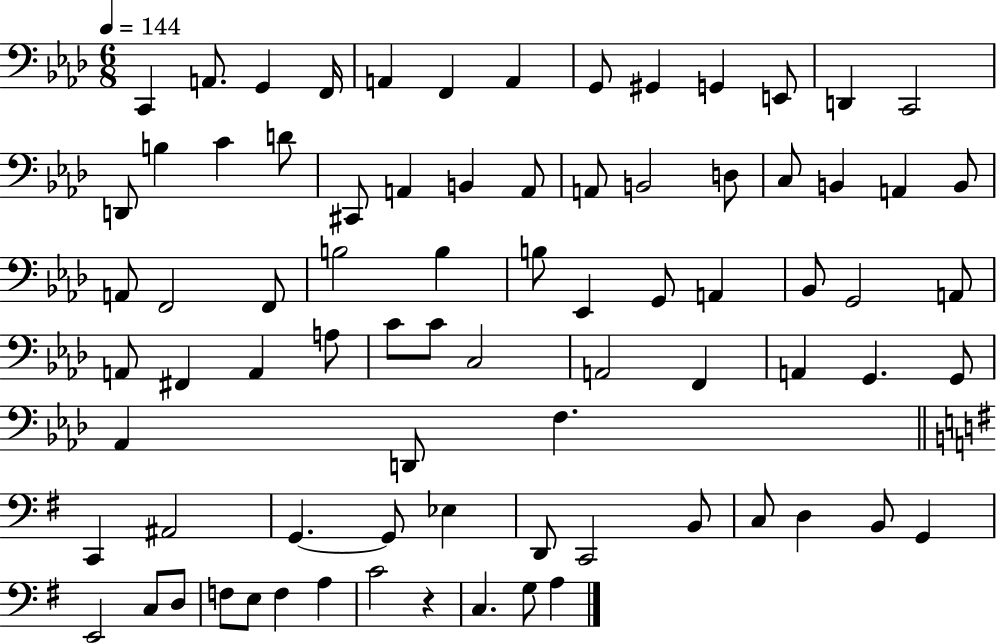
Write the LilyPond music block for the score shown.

{
  \clef bass
  \numericTimeSignature
  \time 6/8
  \key aes \major
  \tempo 4 = 144
  c,4 a,8. g,4 f,16 | a,4 f,4 a,4 | g,8 gis,4 g,4 e,8 | d,4 c,2 | \break d,8 b4 c'4 d'8 | cis,8 a,4 b,4 a,8 | a,8 b,2 d8 | c8 b,4 a,4 b,8 | \break a,8 f,2 f,8 | b2 b4 | b8 ees,4 g,8 a,4 | bes,8 g,2 a,8 | \break a,8 fis,4 a,4 a8 | c'8 c'8 c2 | a,2 f,4 | a,4 g,4. g,8 | \break aes,4 d,8 f4. | \bar "||" \break \key g \major c,4 ais,2 | g,4.~ g,8 ees4 | d,8 c,2 b,8 | c8 d4 b,8 g,4 | \break e,2 c8 d8 | f8 e8 f4 a4 | c'2 r4 | c4. g8 a4 | \break \bar "|."
}